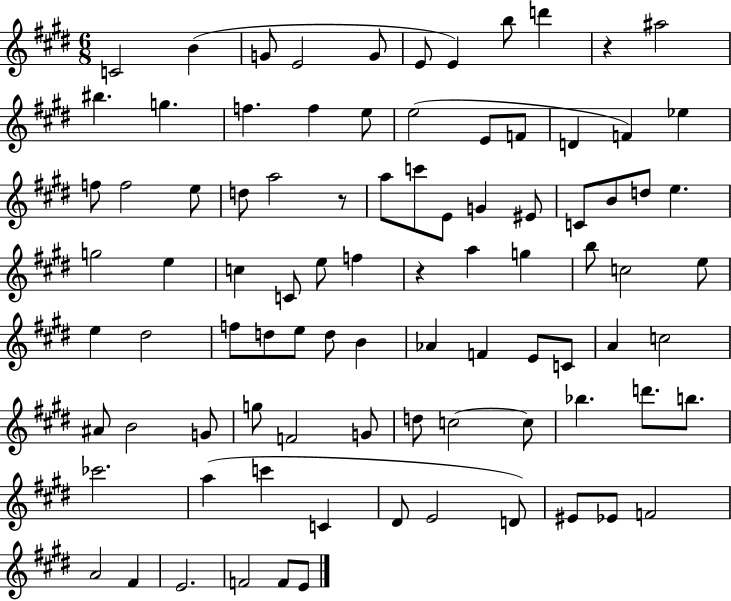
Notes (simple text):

C4/h B4/q G4/e E4/h G4/e E4/e E4/q B5/e D6/q R/q A#5/h B#5/q. G5/q. F5/q. F5/q E5/e E5/h E4/e F4/e D4/q F4/q Eb5/q F5/e F5/h E5/e D5/e A5/h R/e A5/e C6/e E4/e G4/q E#4/e C4/e B4/e D5/e E5/q. G5/h E5/q C5/q C4/e E5/e F5/q R/q A5/q G5/q B5/e C5/h E5/e E5/q D#5/h F5/e D5/e E5/e D5/e B4/q Ab4/q F4/q E4/e C4/e A4/q C5/h A#4/e B4/h G4/e G5/e F4/h G4/e D5/e C5/h C5/e Bb5/q. D6/e. B5/e. Cb6/h. A5/q C6/q C4/q D#4/e E4/h D4/e E#4/e Eb4/e F4/h A4/h F#4/q E4/h. F4/h F4/e E4/e